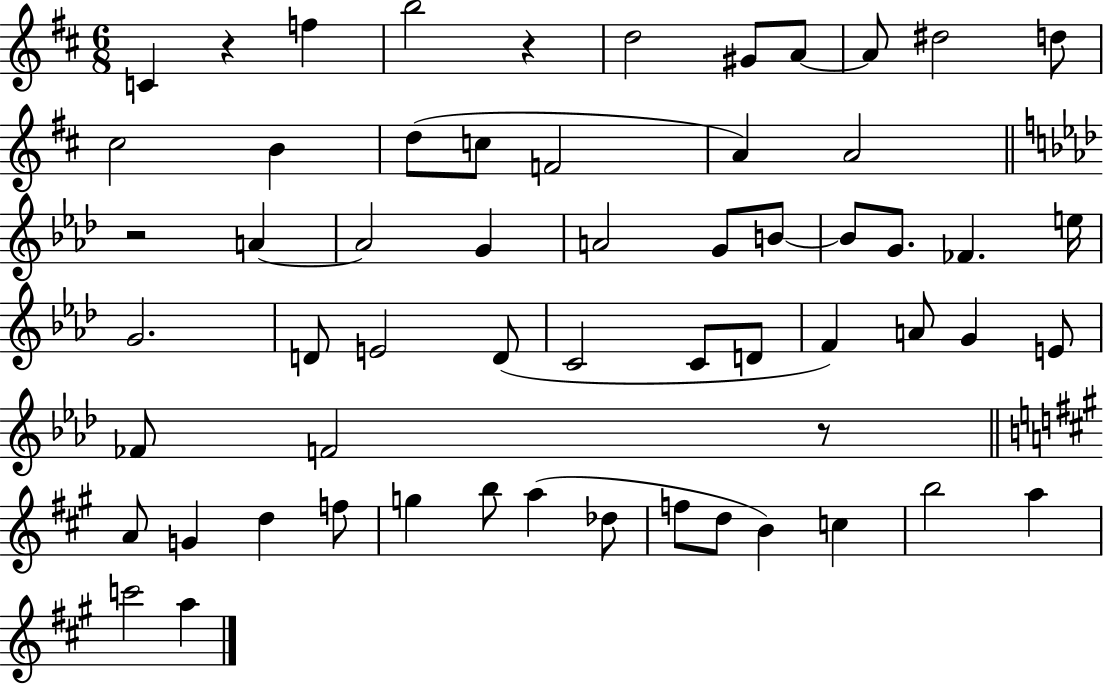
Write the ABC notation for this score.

X:1
T:
M:6/8
L:1/8
K:D
=C2 z2 =f2 | b4 z2 | d4 ^G A- | A ^d4 =d |
c4 B2 | (d =c =F4 | A2) A4 ||
K:Ab
z4 =A2- | =A4 G2 | =A4 G =B- | =B G3/2 _F3 =e/2 |
G6 | =D =E4 (=D | C4 C =D | F2) =A G2 =E |
_F =F4 z ||
K:A
A =G2 d2 =f | =g2 b (a2 _d | =f d B2) =c2 | b4 a2 |
=c'4 a2 |]